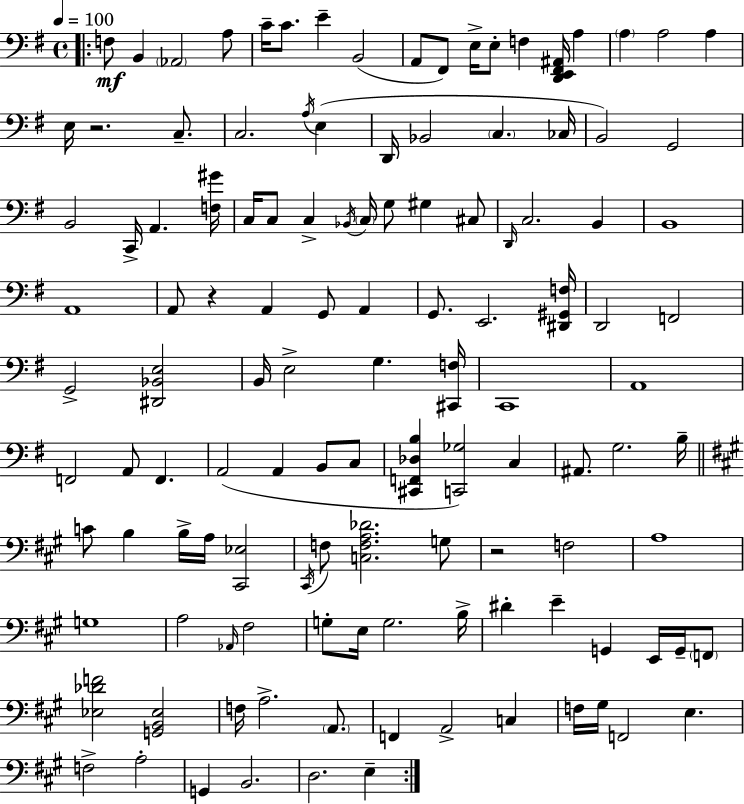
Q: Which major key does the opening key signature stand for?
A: G major